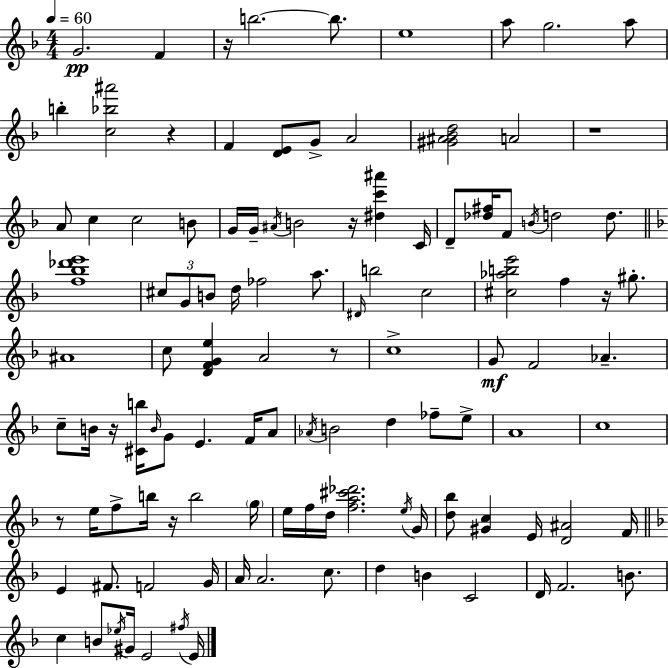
G4/h. F4/q R/s B5/h. B5/e. E5/w A5/e G5/h. A5/e B5/q [C5,Bb5,A#6]/h R/q F4/q [D4,E4]/e G4/e A4/h [G#4,A#4,Bb4,D5]/h A4/h R/w A4/e C5/q C5/h B4/e G4/s G4/s {A#4/s} B4/h R/s [D#5,C6,A#6]/q C4/s D4/e [Db5,F#5]/s F4/e {B4/s} D5/h D5/e. [F5,Bb5,Db6,E6]/w 3(C#5/e G4/e B4/e) D5/s Fb5/h A5/e. {D#4/s} B5/h C5/h [C#5,Ab5,B5,E6]/h F5/q R/s G#5/e. A#4/w C5/e [D4,F4,G4,E5]/q A4/h R/e C5/w G4/e F4/h Ab4/q. C5/e B4/s R/s [C#4,B5]/s {B4/s} G4/e E4/q. F4/s A4/e {Ab4/s} B4/h D5/q Fb5/e E5/e A4/w C5/w R/e E5/s F5/e B5/s R/s B5/h G5/s E5/s F5/s D5/s [F5,A5,C#6,Db6]/h. {E5/s} G4/s [D5,Bb5]/e [G#4,C5]/q E4/s [D4,A#4]/h F4/s E4/q F#4/e. F4/h G4/s A4/s A4/h. C5/e. D5/q B4/q C4/h D4/s F4/h. B4/e. C5/q B4/e {Eb5/s} G#4/s E4/h {F#5/s} E4/s